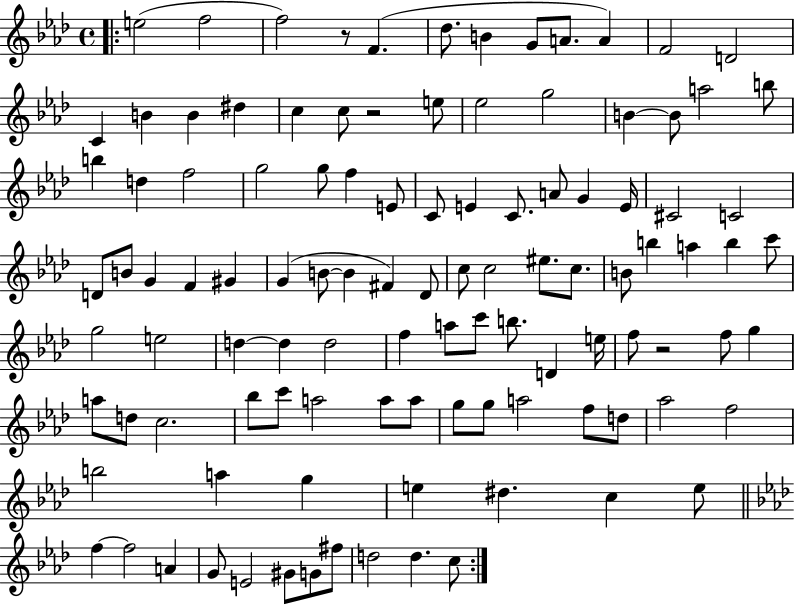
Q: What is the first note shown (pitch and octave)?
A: E5